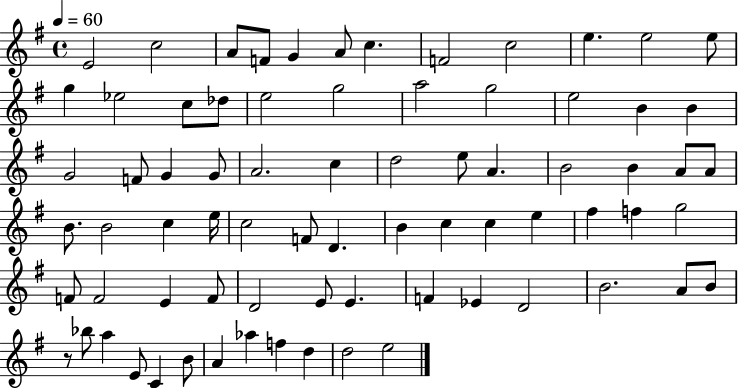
X:1
T:
M:C
L:1/8
Q:1/4=60
K:G
E4 c4 | A =F G2 A c3 | =F4 c4 | e3 e4 e |
g2 _e4 c _d | e4 g4 | a4 g4 | e4 B2 B2 |
G4 =F G2 G | A6 c2 | d4 e A3 | B4 B2 A A |
B3/2 B4 c2 e/2 | c4 =F D3 | B2 c2 c2 e2 | f2 =f2 g4 |
=F =F4 E2 =F | D4 E E3 | =F2 _E2 D4 | B6 A B |
z _b a2 E C2 =B | A2 _a2 =f2 d2 | d4 e4 |]